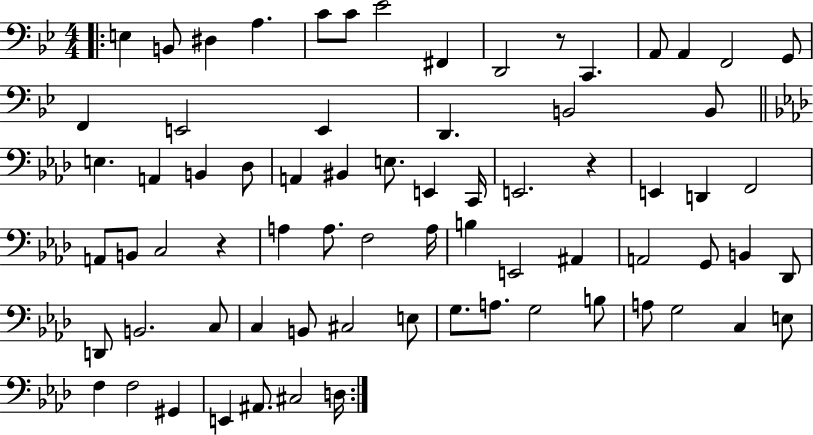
{
  \clef bass
  \numericTimeSignature
  \time 4/4
  \key bes \major
  \repeat volta 2 { \bar ".|:" e4 b,8 dis4 a4. | c'8 c'8 ees'2 fis,4 | d,2 r8 c,4. | a,8 a,4 f,2 g,8 | \break f,4 e,2 e,4 | d,4. b,2 b,8 | \bar "||" \break \key aes \major e4. a,4 b,4 des8 | a,4 bis,4 e8. e,4 c,16 | e,2. r4 | e,4 d,4 f,2 | \break a,8 b,8 c2 r4 | a4 a8. f2 a16 | b4 e,2 ais,4 | a,2 g,8 b,4 des,8 | \break d,8 b,2. c8 | c4 b,8 cis2 e8 | g8. a8. g2 b8 | a8 g2 c4 e8 | \break f4 f2 gis,4 | e,4 ais,8. cis2 d16 | }
}